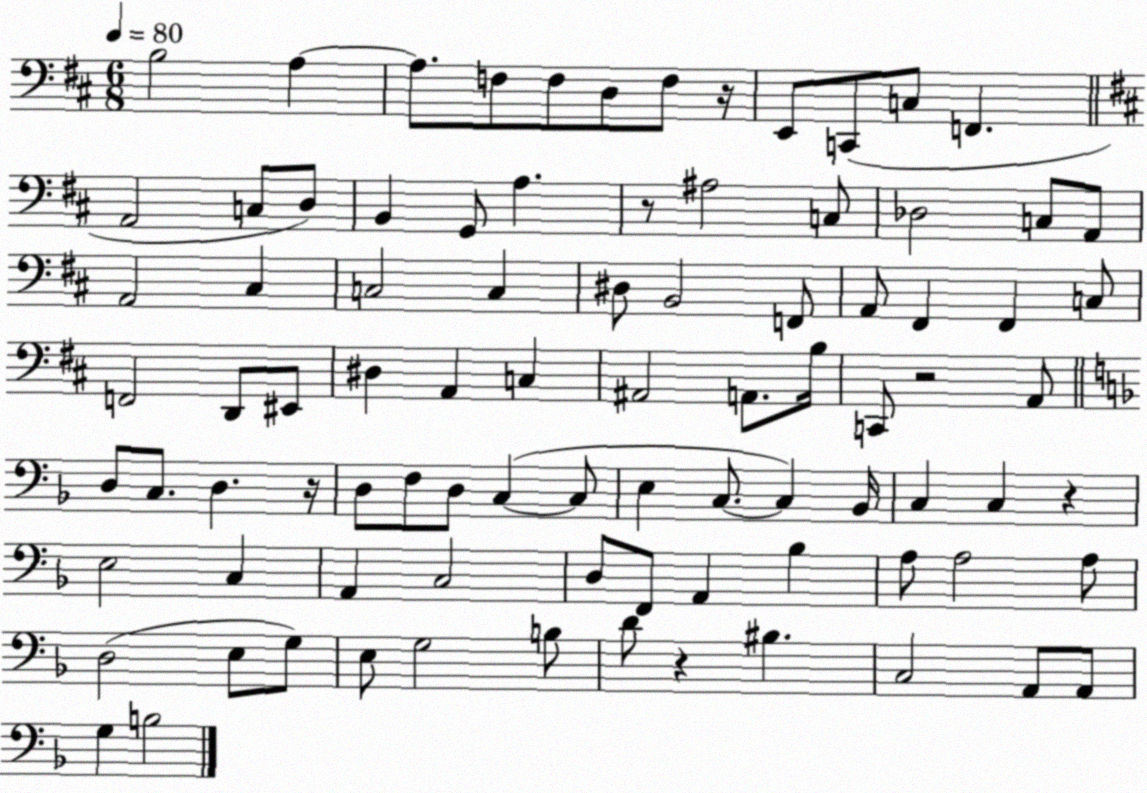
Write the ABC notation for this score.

X:1
T:
M:6/8
L:1/8
Q:1/4=80
K:D clef=bass
B,4 A,2- | A,3/2 =F, =F, D, =F, z/2 | E,, (=C,, =C, =F,,3 ||
K:Bm clef=bass
A,,4 =C, D,) | B,,2 G,, A,3 | z ^A,4 =C, | _D,4 =C, A,, |
A,,4 C,2 | =C,4 =C,2 | ^D, B,,4 =F,, | A,, F,,2 F,,2 =C, |
=F,,4 D,, ^E,, | ^D,2 A,,2 =C,2 | ^A,,4 =A,,3/2 B,/2 | =C,, z4 A,, ||
K:F clef=bass
D, C,3/2 D,3 z/2 | D, F, D, (C,2- C, | E,2 C,3/2- C,2) B,,/2 | C,2 C,2 z2 |
E,4 C,2 | A,,2 C,4 | D, F,, A,,2 B,2 | A, A,4 A, |
(D,4 E, G,) | E, G,4 =B, | D z2 ^B,3 | C,4 A,, A,, |
G,2 =B,4 |]